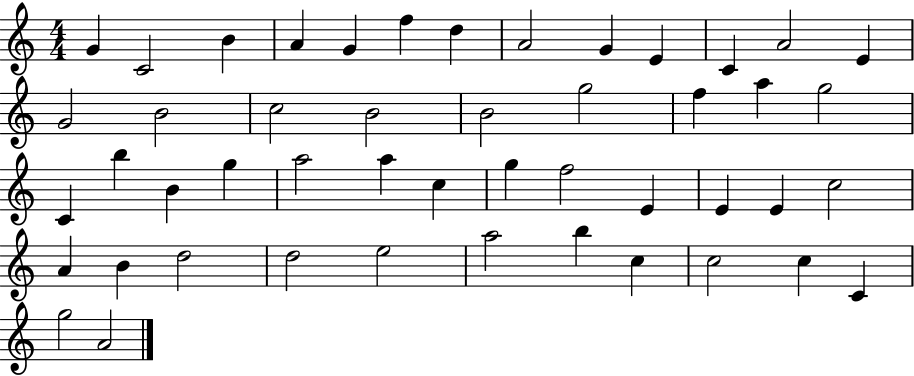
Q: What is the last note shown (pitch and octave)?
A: A4